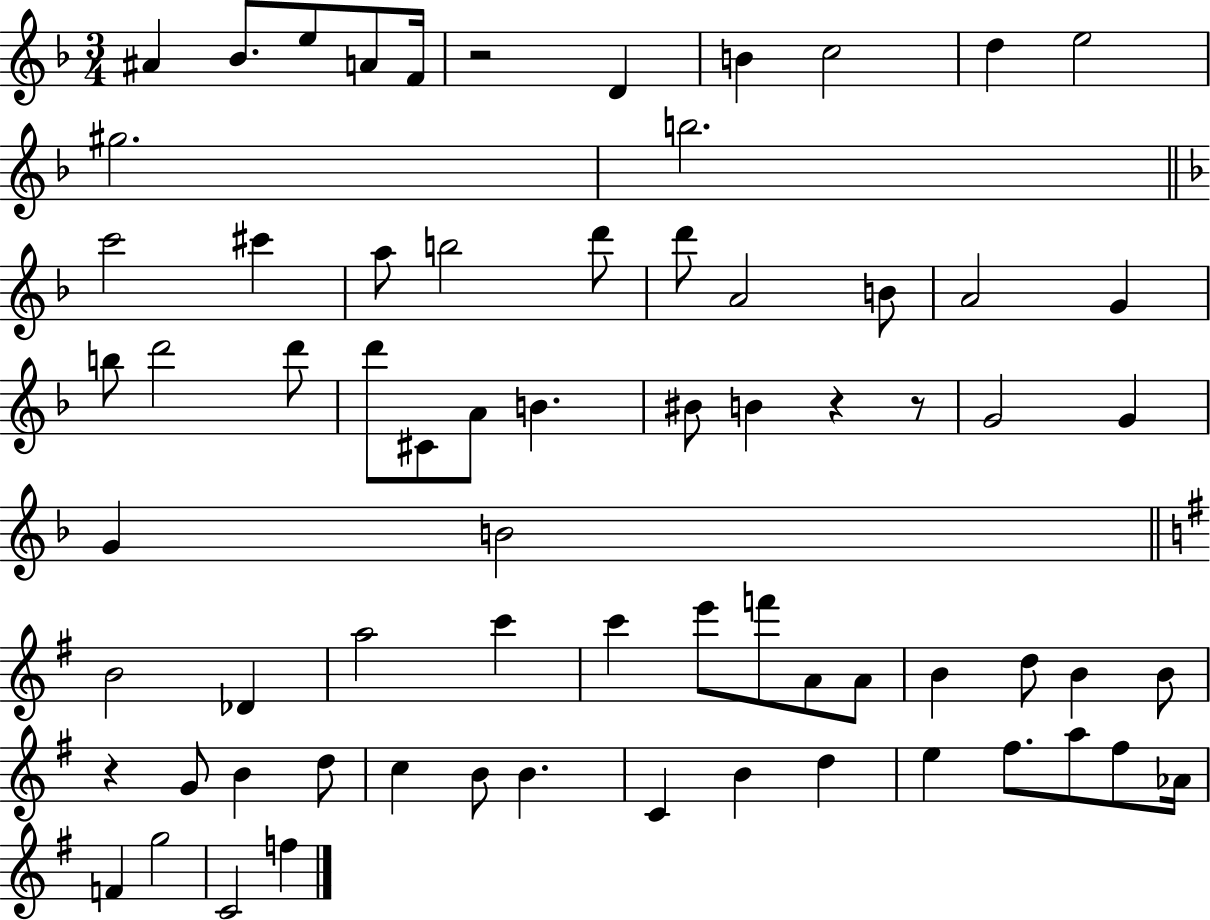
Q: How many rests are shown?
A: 4